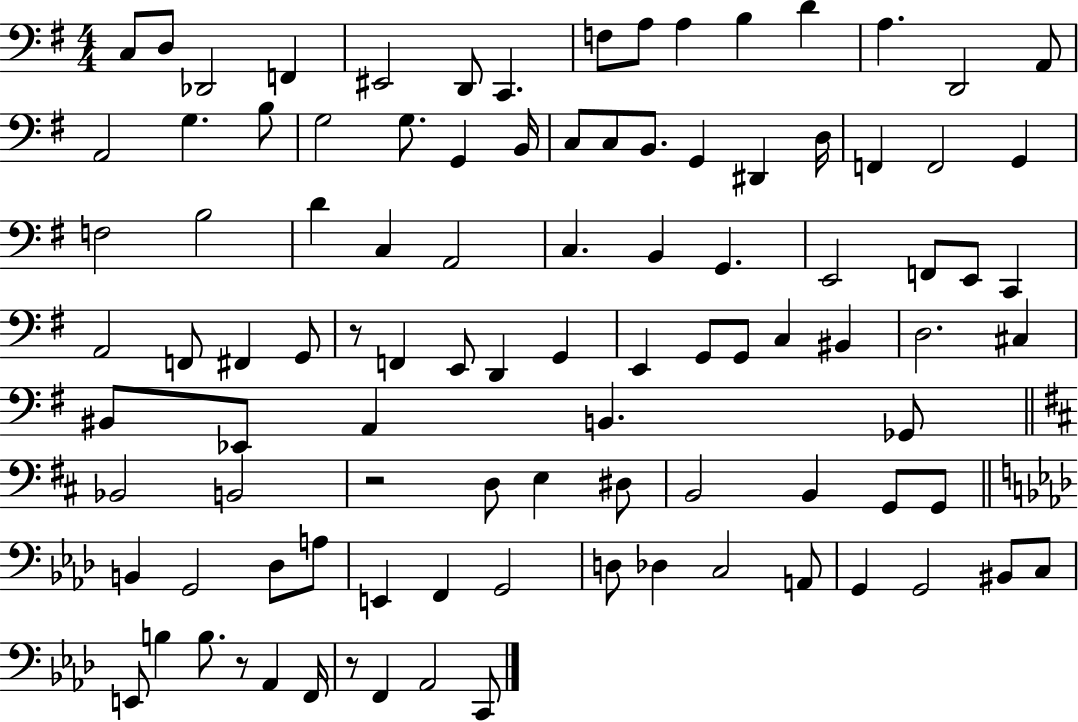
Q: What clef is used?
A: bass